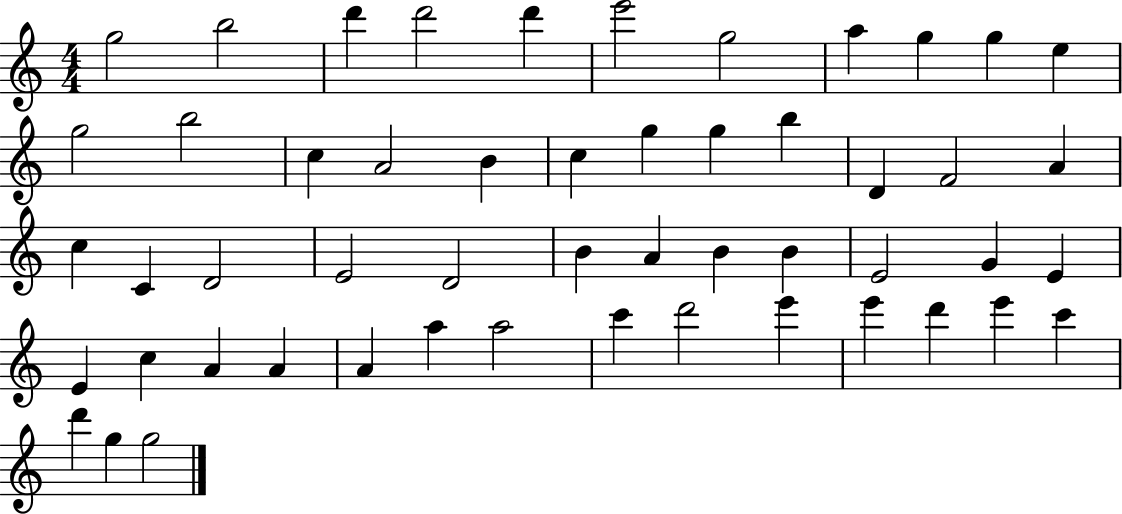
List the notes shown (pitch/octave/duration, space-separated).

G5/h B5/h D6/q D6/h D6/q E6/h G5/h A5/q G5/q G5/q E5/q G5/h B5/h C5/q A4/h B4/q C5/q G5/q G5/q B5/q D4/q F4/h A4/q C5/q C4/q D4/h E4/h D4/h B4/q A4/q B4/q B4/q E4/h G4/q E4/q E4/q C5/q A4/q A4/q A4/q A5/q A5/h C6/q D6/h E6/q E6/q D6/q E6/q C6/q D6/q G5/q G5/h